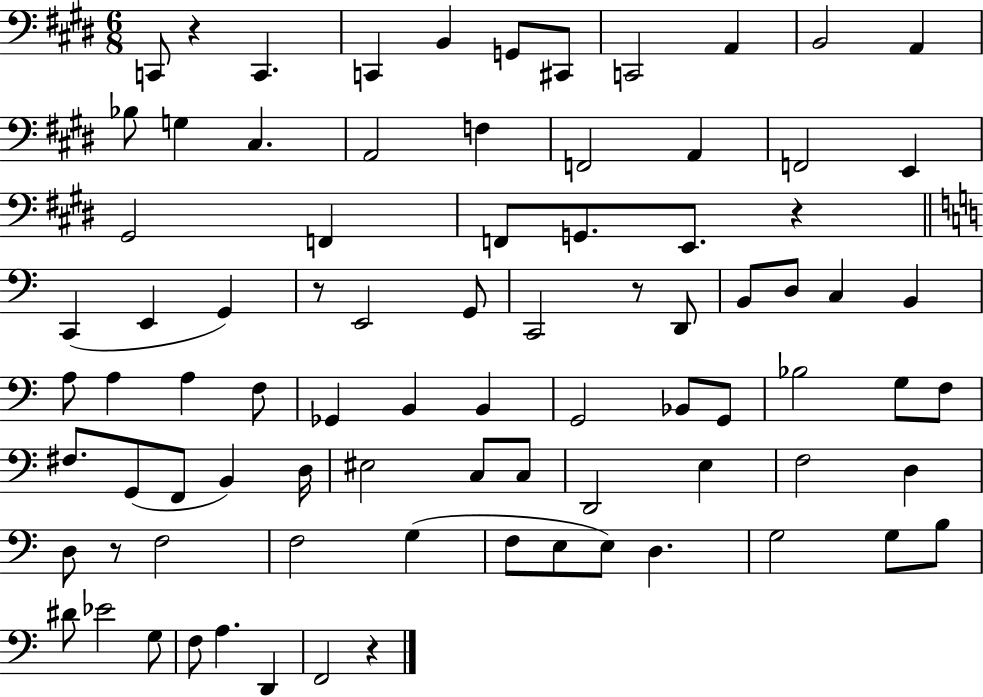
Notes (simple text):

C2/e R/q C2/q. C2/q B2/q G2/e C#2/e C2/h A2/q B2/h A2/q Bb3/e G3/q C#3/q. A2/h F3/q F2/h A2/q F2/h E2/q G#2/h F2/q F2/e G2/e. E2/e. R/q C2/q E2/q G2/q R/e E2/h G2/e C2/h R/e D2/e B2/e D3/e C3/q B2/q A3/e A3/q A3/q F3/e Gb2/q B2/q B2/q G2/h Bb2/e G2/e Bb3/h G3/e F3/e F#3/e. G2/e F2/e B2/q D3/s E#3/h C3/e C3/e D2/h E3/q F3/h D3/q D3/e R/e F3/h F3/h G3/q F3/e E3/e E3/e D3/q. G3/h G3/e B3/e D#4/e Eb4/h G3/e F3/e A3/q. D2/q F2/h R/q